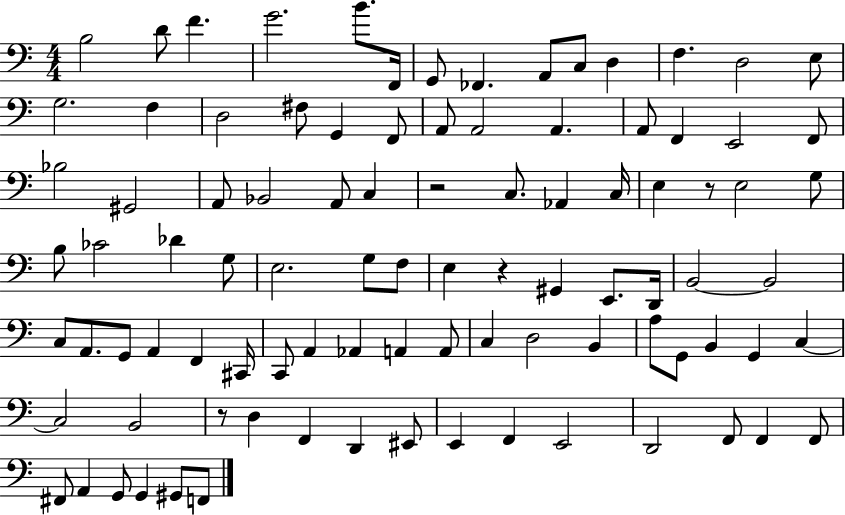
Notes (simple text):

B3/h D4/e F4/q. G4/h. B4/e. F2/s G2/e Fb2/q. A2/e C3/e D3/q F3/q. D3/h E3/e G3/h. F3/q D3/h F#3/e G2/q F2/e A2/e A2/h A2/q. A2/e F2/q E2/h F2/e Bb3/h G#2/h A2/e Bb2/h A2/e C3/q R/h C3/e. Ab2/q C3/s E3/q R/e E3/h G3/e B3/e Cb4/h Db4/q G3/e E3/h. G3/e F3/e E3/q R/q G#2/q E2/e. D2/s B2/h B2/h C3/e A2/e. G2/e A2/q F2/q C#2/s C2/e A2/q Ab2/q A2/q A2/e C3/q D3/h B2/q A3/e G2/e B2/q G2/q C3/q C3/h B2/h R/e D3/q F2/q D2/q E#2/e E2/q F2/q E2/h D2/h F2/e F2/q F2/e F#2/e A2/q G2/e G2/q G#2/e F2/e